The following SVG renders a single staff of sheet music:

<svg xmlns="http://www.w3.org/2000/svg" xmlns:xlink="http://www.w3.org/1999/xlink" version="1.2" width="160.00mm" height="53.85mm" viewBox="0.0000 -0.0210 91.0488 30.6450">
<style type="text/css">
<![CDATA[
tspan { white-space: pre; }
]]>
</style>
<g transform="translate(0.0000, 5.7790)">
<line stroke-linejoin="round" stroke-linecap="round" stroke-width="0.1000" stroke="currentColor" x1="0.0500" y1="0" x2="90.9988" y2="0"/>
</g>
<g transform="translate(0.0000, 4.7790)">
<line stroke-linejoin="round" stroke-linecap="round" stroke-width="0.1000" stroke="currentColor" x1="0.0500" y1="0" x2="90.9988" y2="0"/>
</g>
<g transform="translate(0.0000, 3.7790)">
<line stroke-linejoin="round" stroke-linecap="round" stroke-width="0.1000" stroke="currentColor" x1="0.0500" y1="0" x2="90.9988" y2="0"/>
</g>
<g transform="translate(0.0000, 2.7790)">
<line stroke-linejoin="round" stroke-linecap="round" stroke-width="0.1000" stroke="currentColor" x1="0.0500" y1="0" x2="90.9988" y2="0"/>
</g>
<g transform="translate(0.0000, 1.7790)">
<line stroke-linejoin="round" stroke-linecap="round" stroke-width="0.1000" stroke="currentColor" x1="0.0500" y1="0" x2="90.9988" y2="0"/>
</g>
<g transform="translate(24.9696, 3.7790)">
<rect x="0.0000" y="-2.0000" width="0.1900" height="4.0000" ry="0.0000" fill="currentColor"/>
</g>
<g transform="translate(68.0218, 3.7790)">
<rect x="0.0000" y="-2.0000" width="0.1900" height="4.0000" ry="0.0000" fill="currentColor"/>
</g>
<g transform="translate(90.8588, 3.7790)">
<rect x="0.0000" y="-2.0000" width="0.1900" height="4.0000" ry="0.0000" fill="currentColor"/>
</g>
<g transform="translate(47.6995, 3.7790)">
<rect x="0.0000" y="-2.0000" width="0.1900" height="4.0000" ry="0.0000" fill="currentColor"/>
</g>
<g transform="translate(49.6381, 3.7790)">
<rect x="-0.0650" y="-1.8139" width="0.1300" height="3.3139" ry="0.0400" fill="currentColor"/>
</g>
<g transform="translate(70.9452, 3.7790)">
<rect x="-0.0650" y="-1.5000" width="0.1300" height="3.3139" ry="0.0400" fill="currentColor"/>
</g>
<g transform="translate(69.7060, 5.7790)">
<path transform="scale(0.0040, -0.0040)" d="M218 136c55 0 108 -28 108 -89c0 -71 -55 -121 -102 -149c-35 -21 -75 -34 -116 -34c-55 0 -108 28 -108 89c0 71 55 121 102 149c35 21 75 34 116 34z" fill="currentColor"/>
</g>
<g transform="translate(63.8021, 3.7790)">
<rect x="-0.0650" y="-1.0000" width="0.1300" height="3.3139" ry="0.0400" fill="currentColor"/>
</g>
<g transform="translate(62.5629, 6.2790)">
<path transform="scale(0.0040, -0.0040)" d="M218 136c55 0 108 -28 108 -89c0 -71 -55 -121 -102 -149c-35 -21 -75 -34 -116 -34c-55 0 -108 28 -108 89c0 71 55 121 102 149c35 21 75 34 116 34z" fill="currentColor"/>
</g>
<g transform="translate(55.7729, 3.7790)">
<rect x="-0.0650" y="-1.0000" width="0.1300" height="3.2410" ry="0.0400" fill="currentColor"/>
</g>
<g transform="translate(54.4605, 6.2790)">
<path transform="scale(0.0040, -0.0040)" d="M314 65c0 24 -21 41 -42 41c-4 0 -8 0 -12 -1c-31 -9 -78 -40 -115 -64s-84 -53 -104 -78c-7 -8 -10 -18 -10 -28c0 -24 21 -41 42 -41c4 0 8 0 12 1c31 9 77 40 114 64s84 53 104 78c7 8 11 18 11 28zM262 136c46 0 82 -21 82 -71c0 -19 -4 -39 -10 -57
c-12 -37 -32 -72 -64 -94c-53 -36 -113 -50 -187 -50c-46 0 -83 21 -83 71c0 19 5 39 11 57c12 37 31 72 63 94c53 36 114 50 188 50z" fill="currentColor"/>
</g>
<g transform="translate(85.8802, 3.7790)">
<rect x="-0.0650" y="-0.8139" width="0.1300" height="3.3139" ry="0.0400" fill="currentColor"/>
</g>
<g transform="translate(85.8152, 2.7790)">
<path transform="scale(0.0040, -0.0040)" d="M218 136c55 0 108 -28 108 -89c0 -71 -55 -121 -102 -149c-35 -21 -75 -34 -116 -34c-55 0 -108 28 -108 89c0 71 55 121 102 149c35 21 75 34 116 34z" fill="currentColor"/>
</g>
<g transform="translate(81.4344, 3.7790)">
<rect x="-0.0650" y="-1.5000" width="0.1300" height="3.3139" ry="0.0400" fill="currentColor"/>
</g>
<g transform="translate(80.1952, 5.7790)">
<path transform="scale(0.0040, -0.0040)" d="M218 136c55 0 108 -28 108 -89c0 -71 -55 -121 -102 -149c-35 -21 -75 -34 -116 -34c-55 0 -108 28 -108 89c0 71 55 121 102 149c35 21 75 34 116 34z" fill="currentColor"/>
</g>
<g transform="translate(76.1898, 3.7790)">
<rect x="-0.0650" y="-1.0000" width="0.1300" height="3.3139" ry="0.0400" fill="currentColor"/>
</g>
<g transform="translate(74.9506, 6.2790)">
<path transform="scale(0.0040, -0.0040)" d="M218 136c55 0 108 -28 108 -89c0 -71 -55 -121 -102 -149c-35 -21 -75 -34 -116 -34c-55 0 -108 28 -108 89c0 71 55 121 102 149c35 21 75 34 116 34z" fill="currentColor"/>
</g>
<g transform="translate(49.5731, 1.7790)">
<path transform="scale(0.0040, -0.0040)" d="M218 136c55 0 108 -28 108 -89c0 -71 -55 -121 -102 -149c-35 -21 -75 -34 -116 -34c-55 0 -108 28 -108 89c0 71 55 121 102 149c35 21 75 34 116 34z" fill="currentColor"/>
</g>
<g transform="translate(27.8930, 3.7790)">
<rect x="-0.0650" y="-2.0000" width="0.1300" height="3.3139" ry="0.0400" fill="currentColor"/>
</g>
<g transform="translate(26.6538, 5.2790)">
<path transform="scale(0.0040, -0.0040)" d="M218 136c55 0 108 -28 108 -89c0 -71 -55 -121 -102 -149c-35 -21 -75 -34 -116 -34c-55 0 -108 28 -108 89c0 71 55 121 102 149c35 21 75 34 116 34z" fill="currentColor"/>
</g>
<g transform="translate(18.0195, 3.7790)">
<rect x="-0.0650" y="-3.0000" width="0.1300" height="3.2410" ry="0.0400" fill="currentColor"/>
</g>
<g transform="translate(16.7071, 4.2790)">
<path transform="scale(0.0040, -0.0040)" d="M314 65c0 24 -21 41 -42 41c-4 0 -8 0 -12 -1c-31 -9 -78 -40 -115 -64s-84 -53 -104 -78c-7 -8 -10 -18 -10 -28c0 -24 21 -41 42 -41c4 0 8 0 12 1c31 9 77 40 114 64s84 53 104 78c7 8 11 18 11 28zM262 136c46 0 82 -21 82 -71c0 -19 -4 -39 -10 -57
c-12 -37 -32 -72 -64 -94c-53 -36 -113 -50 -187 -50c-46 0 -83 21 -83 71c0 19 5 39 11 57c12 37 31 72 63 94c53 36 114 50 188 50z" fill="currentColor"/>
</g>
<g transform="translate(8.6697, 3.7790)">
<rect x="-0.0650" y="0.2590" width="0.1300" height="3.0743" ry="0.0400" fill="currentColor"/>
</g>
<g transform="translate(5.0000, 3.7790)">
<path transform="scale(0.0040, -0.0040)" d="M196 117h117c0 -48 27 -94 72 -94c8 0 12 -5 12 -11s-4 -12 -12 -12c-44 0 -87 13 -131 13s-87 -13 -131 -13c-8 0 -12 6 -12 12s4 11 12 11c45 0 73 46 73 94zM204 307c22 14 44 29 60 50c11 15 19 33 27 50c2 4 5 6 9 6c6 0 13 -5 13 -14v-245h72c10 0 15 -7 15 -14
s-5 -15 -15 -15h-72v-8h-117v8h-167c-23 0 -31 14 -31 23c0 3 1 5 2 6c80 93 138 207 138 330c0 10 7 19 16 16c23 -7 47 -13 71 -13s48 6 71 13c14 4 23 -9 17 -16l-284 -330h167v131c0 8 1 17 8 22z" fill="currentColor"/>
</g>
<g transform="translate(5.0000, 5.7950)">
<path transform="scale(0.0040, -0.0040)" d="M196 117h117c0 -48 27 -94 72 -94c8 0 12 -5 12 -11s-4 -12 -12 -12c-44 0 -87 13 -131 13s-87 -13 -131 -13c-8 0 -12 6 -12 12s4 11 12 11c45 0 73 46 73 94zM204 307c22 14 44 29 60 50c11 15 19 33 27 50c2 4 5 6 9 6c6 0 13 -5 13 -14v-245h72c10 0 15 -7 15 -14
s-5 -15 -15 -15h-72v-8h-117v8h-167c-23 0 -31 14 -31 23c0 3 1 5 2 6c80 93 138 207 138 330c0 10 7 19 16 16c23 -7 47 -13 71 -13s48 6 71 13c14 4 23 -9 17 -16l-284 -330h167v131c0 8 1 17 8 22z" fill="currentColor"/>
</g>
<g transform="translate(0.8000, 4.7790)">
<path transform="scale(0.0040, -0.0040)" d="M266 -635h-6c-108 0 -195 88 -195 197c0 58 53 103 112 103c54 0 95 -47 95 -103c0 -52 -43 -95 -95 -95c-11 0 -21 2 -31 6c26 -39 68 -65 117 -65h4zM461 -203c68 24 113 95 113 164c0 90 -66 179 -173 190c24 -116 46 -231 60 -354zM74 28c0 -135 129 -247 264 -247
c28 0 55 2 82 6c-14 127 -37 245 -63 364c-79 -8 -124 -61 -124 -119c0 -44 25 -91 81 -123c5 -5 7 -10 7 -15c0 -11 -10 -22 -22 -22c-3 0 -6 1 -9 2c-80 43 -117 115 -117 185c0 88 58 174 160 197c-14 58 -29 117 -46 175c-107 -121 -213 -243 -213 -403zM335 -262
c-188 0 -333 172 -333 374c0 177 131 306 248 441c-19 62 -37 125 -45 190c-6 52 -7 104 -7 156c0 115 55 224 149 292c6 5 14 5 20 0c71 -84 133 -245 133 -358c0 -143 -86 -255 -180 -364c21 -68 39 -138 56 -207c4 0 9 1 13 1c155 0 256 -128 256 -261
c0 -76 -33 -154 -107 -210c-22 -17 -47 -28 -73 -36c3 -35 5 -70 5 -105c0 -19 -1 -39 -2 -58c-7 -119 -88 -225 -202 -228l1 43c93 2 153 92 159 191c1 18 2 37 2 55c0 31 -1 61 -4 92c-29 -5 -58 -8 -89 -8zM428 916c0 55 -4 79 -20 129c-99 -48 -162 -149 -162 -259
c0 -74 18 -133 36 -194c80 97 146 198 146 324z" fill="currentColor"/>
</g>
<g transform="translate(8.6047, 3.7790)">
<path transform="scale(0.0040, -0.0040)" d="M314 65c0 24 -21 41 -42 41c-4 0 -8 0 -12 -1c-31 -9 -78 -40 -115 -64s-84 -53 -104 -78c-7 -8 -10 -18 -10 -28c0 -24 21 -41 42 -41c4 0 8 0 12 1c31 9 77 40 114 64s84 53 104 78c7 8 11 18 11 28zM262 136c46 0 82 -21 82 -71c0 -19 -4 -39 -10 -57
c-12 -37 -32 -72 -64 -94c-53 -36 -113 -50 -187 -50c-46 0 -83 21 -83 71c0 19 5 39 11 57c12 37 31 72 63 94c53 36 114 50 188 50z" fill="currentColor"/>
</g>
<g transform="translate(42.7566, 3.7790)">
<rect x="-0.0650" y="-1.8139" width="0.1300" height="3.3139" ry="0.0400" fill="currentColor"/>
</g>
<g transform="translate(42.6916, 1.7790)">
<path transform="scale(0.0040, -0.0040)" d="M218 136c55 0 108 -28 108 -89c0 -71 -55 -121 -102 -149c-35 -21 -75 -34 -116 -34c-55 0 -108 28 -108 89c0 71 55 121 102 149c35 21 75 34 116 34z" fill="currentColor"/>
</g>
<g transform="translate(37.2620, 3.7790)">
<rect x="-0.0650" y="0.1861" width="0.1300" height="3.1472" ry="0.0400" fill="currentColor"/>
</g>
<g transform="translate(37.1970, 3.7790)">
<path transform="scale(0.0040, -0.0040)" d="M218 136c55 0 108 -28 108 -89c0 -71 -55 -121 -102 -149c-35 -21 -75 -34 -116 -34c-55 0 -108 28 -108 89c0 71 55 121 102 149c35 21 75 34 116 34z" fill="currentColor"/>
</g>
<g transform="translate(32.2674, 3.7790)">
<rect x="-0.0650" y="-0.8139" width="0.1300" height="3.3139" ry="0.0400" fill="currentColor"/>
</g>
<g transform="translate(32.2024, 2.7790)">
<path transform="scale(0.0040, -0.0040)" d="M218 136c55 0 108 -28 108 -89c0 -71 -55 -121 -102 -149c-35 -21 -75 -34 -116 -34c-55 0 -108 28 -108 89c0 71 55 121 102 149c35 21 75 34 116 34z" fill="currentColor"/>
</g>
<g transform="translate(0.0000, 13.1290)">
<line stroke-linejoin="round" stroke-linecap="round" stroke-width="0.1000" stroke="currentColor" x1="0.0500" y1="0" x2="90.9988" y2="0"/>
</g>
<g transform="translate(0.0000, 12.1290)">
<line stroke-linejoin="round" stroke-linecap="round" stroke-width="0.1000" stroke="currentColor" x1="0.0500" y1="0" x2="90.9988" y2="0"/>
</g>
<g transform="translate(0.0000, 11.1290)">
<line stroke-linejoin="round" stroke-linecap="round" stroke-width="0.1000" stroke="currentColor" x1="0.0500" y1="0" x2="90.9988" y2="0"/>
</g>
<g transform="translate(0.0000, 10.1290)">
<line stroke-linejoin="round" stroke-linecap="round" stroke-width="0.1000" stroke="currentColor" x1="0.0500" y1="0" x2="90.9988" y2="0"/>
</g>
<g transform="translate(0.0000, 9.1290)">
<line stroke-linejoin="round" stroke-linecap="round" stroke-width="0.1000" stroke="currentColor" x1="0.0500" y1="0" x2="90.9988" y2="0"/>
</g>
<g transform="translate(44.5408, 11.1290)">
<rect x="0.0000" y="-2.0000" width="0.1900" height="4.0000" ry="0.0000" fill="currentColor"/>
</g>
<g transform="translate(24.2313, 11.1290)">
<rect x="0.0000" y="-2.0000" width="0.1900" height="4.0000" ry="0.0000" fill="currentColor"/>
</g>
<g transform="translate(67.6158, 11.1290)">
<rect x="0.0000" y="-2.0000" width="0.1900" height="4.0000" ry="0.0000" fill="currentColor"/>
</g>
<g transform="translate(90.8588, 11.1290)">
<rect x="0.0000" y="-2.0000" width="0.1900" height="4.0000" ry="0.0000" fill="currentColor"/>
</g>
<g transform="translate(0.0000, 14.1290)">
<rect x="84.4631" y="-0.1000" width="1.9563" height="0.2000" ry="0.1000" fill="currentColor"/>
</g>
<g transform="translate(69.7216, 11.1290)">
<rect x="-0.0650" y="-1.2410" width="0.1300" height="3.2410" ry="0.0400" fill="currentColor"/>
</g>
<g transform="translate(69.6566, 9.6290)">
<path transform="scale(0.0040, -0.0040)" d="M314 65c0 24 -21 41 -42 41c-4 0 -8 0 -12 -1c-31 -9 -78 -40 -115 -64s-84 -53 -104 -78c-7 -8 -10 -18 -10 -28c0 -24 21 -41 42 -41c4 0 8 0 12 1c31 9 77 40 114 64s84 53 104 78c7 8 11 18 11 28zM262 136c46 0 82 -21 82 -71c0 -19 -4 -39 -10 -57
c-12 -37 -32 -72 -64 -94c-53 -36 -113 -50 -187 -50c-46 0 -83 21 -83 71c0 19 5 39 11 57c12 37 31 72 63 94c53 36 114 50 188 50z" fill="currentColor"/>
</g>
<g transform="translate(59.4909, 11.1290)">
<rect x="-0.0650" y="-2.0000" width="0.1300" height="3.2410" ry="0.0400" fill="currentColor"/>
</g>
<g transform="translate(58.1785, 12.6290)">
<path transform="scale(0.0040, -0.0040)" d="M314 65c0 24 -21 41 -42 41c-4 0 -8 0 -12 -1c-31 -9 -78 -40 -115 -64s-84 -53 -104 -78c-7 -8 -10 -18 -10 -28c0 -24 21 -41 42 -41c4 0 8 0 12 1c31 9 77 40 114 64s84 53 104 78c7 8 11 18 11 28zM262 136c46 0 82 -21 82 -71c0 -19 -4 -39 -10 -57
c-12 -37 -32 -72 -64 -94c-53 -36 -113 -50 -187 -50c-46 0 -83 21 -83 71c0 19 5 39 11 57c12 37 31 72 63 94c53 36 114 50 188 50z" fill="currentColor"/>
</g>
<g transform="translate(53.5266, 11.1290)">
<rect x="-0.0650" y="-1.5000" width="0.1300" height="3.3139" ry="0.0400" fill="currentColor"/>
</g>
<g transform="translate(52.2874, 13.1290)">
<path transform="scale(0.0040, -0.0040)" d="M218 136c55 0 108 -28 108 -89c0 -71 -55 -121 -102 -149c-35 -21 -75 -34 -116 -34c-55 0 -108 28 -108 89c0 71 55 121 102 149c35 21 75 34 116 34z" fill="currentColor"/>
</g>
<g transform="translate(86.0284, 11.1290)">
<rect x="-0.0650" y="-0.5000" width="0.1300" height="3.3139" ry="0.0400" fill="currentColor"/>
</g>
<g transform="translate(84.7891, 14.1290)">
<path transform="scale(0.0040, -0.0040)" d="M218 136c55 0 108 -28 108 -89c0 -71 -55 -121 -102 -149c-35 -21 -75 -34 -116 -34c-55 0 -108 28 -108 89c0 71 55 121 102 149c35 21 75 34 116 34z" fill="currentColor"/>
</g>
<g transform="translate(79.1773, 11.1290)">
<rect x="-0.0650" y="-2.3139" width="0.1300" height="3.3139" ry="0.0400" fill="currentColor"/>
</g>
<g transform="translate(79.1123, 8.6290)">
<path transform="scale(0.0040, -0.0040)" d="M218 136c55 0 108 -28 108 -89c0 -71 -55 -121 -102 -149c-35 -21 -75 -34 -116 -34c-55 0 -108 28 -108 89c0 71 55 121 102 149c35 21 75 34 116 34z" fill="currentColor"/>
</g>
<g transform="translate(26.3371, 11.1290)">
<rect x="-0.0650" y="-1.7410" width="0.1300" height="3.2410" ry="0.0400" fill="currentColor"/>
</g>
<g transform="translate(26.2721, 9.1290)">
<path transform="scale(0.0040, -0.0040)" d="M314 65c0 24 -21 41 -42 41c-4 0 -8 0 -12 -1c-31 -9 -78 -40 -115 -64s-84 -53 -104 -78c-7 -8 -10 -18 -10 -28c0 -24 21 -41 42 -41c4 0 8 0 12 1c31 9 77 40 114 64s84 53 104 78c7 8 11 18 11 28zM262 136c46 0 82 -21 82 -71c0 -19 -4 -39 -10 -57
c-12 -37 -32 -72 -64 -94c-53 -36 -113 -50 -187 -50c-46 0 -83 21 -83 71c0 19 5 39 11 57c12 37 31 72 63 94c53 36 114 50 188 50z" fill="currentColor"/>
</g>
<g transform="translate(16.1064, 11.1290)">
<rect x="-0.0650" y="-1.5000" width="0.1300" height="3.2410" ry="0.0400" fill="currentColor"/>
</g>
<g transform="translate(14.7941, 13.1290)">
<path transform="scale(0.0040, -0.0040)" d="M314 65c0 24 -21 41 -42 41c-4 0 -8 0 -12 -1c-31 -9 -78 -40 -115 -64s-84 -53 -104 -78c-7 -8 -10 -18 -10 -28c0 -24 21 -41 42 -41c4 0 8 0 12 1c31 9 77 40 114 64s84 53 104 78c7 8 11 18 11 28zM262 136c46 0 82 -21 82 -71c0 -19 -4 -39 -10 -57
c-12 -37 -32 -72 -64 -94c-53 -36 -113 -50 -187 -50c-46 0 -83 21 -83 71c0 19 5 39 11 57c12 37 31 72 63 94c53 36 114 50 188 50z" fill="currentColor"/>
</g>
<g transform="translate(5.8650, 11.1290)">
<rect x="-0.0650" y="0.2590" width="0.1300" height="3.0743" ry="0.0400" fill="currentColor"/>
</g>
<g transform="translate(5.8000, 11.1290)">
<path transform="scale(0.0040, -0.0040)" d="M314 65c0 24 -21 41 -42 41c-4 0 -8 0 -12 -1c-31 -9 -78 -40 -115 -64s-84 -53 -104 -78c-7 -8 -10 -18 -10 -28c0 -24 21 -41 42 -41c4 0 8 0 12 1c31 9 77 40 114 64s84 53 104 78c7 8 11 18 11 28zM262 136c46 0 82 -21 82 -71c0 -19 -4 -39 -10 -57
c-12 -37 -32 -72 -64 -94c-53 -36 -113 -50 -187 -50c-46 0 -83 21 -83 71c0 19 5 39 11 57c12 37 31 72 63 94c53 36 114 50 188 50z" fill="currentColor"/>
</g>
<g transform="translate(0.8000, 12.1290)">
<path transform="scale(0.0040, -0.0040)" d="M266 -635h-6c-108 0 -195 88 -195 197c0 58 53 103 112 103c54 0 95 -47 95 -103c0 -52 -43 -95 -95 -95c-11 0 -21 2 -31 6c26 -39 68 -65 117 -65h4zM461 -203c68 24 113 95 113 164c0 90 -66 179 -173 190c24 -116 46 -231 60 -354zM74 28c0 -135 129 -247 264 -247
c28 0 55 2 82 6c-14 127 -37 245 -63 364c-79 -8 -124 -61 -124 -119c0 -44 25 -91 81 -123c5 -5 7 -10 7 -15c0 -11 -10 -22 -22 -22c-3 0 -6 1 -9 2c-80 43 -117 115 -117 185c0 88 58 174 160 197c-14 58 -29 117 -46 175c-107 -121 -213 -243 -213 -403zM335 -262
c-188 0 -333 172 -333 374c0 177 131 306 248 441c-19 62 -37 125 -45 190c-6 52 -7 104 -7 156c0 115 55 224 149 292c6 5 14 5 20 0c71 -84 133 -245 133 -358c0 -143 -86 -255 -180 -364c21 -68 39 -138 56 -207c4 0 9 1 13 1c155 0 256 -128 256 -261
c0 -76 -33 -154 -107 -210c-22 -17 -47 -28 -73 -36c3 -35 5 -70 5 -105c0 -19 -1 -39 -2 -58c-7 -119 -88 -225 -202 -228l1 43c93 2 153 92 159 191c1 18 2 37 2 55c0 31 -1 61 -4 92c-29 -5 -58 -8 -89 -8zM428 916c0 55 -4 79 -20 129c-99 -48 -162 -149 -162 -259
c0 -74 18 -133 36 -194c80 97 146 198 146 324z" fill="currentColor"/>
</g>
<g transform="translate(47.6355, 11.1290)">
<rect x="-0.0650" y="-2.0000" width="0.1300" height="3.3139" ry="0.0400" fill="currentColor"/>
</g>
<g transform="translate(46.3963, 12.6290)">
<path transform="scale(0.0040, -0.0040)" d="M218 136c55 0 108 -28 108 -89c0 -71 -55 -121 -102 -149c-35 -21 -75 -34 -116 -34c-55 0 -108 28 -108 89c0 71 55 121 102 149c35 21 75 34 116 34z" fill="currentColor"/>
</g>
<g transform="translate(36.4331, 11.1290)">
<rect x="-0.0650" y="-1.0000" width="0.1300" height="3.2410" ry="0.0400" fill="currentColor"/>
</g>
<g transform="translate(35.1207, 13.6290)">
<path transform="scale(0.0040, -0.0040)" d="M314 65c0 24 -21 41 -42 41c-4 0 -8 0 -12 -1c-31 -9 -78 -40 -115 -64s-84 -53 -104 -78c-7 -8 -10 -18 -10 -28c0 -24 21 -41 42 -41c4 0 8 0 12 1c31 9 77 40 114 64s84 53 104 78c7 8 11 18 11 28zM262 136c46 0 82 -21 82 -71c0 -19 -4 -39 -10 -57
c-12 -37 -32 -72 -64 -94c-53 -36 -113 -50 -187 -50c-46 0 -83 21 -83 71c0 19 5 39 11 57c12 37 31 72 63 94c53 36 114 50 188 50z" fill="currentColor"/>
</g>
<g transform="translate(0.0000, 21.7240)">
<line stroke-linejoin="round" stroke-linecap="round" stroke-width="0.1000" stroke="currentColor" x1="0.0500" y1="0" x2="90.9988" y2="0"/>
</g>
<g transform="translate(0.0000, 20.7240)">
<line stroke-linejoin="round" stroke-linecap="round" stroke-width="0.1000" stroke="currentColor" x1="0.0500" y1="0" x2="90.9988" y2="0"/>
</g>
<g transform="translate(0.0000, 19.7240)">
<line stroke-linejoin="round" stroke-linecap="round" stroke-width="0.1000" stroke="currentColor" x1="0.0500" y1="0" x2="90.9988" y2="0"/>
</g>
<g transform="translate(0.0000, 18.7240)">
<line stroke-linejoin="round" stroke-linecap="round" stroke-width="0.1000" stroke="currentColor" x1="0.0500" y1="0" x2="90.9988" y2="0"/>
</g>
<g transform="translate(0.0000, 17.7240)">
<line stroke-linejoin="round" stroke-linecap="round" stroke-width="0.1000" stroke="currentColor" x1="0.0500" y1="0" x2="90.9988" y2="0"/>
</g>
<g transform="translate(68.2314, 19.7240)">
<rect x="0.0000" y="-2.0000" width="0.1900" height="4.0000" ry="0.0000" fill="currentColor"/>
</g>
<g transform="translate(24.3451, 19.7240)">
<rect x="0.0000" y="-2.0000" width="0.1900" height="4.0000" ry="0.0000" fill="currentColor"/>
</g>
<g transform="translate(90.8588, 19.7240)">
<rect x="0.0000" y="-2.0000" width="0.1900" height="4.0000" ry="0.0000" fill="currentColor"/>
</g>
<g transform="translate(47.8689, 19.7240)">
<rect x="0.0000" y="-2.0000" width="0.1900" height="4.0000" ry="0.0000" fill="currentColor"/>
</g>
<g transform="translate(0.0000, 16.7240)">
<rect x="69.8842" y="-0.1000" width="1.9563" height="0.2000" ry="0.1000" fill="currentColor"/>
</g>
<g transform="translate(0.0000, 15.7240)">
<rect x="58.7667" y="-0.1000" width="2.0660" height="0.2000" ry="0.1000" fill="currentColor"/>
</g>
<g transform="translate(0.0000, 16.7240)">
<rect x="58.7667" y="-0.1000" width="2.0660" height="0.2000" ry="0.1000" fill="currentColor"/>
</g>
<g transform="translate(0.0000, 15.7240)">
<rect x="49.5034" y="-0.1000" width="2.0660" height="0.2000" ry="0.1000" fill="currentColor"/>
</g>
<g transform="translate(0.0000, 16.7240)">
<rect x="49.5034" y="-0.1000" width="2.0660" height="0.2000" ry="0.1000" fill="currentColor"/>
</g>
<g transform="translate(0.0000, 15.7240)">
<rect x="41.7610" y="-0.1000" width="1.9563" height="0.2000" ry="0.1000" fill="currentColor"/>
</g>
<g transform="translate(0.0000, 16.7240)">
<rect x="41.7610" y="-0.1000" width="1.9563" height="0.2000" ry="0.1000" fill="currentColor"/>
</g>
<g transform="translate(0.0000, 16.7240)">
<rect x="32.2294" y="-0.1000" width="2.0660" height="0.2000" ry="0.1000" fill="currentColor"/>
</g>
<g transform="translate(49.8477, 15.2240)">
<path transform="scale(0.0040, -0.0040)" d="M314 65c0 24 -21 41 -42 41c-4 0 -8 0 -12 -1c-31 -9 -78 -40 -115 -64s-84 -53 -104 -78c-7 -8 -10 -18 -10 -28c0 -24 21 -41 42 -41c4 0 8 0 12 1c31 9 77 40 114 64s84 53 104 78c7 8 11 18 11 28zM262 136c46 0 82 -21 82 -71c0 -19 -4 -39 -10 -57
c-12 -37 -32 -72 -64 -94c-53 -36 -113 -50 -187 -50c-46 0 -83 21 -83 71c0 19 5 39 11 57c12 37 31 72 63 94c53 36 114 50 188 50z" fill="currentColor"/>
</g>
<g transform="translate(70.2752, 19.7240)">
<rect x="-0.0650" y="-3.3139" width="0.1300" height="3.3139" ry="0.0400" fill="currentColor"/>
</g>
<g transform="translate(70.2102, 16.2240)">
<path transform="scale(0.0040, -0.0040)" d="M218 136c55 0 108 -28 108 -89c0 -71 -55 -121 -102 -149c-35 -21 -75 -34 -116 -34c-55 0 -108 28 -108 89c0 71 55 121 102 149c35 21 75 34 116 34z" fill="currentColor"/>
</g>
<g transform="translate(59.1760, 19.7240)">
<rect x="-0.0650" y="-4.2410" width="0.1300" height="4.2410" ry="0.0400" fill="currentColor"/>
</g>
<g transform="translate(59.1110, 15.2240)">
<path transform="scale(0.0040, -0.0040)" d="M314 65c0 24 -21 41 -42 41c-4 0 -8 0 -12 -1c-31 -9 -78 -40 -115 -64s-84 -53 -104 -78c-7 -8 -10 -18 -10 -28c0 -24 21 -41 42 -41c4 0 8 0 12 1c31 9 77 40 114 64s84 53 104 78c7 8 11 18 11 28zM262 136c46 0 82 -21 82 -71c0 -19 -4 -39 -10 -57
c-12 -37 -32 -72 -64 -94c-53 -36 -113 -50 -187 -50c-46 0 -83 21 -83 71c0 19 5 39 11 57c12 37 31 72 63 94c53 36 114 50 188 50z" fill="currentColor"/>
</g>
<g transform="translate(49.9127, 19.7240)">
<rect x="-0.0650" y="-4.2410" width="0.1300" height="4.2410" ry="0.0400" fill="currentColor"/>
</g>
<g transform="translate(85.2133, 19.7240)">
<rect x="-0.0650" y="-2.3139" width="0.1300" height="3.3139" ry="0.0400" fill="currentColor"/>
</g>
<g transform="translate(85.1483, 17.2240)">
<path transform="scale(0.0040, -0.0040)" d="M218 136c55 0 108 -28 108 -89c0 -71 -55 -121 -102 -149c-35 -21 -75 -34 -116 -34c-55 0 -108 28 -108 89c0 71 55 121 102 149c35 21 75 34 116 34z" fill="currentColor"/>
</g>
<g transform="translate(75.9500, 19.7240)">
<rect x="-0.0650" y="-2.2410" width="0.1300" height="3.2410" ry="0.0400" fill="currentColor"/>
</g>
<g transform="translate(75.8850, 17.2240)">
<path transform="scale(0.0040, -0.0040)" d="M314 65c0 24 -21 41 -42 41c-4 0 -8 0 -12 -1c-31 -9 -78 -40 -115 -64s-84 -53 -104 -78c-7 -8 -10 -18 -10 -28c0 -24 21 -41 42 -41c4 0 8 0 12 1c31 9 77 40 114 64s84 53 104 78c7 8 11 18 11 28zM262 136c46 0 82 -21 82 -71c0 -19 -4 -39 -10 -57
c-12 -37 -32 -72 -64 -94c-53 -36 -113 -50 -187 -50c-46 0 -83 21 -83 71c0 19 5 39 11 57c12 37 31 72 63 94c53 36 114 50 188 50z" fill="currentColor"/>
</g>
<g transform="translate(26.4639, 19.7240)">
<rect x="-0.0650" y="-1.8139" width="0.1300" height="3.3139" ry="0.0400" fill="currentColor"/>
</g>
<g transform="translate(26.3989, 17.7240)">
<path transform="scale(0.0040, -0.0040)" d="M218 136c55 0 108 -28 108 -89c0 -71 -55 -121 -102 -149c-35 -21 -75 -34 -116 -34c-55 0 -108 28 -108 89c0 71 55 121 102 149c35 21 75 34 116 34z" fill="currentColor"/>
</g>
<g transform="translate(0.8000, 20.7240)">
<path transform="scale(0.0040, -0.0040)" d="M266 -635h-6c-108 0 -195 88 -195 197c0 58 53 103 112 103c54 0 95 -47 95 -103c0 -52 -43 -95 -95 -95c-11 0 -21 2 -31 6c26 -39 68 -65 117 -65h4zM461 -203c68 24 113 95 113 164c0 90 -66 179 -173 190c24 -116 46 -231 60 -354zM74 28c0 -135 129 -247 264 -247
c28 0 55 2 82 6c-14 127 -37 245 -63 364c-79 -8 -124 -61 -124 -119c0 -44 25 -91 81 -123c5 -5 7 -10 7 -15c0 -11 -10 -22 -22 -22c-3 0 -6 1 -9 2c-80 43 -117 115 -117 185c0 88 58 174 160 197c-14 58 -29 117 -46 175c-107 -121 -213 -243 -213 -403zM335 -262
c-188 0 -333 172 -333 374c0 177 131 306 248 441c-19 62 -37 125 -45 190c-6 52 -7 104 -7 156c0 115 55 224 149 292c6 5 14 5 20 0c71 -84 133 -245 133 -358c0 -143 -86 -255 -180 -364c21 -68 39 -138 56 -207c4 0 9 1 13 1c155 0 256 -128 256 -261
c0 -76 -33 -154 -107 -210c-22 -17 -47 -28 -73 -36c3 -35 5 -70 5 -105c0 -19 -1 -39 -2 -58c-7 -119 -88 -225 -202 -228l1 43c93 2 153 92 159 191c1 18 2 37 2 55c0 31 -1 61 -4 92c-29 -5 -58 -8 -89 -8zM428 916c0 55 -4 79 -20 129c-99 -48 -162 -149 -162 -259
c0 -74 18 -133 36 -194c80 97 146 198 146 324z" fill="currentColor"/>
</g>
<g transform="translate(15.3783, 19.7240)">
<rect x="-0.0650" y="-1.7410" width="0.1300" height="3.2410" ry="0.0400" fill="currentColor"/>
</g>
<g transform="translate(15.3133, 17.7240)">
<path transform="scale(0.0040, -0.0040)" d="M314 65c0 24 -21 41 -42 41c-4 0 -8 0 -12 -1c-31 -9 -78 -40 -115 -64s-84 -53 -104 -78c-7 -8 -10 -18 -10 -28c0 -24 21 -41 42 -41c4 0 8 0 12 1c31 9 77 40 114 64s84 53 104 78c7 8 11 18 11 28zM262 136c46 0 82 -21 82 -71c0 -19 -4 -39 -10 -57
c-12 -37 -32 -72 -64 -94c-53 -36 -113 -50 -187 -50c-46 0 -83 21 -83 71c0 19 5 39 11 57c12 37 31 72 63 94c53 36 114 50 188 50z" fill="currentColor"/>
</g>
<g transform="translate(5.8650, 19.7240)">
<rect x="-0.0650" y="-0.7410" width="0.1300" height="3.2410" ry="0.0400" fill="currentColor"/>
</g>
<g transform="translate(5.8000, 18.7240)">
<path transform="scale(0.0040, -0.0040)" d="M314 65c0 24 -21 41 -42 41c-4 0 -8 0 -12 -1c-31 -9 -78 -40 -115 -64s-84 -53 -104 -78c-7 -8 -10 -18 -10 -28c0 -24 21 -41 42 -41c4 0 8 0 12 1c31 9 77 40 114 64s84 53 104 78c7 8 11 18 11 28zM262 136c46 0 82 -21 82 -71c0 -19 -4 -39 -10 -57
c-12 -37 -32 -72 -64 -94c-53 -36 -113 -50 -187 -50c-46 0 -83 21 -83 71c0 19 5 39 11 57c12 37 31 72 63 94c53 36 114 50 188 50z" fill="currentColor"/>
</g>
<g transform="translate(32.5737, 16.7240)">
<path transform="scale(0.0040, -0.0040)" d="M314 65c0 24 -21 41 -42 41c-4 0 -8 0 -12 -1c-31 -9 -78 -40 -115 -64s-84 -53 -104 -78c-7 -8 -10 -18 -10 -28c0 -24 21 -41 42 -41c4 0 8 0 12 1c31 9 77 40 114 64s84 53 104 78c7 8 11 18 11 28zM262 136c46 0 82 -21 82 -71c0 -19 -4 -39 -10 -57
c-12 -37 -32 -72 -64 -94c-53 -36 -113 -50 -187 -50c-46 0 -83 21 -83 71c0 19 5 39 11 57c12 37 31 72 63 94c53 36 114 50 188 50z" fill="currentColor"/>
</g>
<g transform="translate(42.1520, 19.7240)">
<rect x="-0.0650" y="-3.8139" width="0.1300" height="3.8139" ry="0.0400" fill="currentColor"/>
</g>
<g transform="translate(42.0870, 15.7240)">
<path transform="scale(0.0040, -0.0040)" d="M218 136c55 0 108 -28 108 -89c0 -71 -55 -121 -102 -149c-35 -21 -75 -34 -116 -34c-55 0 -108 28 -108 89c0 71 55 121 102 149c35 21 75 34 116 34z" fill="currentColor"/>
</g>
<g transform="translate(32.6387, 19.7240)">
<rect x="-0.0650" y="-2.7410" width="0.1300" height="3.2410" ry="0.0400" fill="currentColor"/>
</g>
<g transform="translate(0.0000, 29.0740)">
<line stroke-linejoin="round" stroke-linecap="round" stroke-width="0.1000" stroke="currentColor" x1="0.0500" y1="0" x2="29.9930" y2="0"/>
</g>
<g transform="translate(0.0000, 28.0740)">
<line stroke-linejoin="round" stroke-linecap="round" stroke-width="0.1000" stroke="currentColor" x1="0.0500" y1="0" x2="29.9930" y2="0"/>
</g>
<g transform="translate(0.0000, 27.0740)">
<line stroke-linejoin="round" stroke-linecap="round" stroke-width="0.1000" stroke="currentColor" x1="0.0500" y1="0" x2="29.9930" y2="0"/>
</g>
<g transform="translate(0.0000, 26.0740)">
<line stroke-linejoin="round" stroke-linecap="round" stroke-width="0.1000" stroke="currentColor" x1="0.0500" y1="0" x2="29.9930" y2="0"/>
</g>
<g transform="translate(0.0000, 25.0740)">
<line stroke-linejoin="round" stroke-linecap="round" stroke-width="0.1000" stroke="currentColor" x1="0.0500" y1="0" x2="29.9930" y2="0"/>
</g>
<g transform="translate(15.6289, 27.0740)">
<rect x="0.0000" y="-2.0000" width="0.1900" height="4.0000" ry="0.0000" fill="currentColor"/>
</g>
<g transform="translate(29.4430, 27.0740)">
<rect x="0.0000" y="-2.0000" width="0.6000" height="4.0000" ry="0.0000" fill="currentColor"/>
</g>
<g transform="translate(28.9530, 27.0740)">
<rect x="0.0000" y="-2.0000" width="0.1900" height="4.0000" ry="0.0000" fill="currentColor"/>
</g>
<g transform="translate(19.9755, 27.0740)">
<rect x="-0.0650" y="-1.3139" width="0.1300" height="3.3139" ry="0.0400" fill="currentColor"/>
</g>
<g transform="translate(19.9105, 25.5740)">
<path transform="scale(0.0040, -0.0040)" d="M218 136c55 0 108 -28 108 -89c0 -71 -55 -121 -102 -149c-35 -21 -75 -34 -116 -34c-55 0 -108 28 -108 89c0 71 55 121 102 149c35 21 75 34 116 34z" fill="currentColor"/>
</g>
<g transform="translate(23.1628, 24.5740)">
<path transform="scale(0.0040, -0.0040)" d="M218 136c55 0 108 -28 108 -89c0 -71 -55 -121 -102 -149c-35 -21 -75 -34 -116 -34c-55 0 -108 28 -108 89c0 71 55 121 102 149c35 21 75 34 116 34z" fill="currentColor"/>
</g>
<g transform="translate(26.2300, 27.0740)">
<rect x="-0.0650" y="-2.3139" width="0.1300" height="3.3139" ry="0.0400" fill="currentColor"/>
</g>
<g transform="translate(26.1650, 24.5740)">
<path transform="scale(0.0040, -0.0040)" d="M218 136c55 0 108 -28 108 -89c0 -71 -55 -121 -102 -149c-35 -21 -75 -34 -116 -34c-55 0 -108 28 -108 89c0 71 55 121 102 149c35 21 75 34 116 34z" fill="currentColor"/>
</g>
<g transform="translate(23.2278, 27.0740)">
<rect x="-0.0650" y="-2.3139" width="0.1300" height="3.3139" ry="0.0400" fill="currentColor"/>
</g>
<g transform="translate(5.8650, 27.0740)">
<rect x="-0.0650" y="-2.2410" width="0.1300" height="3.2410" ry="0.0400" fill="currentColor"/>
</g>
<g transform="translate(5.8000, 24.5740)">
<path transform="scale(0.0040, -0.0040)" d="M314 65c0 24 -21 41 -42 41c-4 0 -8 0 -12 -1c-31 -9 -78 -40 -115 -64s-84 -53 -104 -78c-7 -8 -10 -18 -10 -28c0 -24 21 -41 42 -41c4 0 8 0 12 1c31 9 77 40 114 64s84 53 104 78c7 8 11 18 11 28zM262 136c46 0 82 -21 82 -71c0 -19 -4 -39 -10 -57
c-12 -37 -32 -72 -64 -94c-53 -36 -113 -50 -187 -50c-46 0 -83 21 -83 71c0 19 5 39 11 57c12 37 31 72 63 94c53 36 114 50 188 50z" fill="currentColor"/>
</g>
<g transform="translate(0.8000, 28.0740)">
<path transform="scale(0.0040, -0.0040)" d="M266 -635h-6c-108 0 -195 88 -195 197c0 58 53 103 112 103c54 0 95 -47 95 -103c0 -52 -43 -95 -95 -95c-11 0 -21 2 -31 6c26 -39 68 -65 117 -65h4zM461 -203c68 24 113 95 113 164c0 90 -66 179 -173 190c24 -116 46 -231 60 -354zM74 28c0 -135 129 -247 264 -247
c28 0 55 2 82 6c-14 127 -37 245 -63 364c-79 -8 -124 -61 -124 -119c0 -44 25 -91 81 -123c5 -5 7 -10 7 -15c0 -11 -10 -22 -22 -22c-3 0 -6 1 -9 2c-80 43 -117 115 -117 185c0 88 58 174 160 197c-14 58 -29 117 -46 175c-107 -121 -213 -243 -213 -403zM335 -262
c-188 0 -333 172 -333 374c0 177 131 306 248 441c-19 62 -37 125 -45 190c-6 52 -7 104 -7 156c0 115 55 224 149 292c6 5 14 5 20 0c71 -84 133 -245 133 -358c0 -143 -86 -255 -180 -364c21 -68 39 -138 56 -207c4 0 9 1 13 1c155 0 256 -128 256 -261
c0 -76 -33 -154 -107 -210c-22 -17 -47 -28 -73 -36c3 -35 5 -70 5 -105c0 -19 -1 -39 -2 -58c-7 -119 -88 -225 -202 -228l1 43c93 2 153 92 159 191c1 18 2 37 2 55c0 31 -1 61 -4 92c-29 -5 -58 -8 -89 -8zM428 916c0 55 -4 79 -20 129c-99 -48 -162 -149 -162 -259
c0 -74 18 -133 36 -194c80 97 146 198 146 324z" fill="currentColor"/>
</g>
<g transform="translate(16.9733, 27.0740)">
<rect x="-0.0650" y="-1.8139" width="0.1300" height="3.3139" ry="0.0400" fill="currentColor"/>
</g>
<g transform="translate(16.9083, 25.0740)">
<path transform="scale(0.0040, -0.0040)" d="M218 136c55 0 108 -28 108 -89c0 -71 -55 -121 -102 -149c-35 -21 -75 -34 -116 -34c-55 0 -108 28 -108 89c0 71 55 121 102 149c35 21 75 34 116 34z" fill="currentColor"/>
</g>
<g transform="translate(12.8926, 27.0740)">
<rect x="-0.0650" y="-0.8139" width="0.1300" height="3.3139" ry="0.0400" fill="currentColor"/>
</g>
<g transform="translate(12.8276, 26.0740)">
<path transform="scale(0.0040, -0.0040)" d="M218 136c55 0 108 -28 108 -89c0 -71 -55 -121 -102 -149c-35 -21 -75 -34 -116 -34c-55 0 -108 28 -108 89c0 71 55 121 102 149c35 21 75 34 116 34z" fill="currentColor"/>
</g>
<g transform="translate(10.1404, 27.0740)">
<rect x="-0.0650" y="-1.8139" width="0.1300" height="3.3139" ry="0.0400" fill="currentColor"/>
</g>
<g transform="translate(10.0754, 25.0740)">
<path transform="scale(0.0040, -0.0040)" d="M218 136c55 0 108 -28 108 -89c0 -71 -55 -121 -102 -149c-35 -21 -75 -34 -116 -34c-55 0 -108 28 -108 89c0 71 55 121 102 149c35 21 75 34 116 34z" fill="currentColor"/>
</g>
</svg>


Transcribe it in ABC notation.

X:1
T:
M:4/4
L:1/8
K:C
B4 A4 | F2 d2 B2 f2 | f2 D4 D2 | E2 D2 E2 d2 |
B4 E4 | f4 D4 | F2 E2 F4 | e4 g2 C2 |
d4 f4 | f2 a4 c'2 | d'4 d'4 | b2 g4 g2 |
g4 f2 d2 | f2 e2 g2 g2 |]